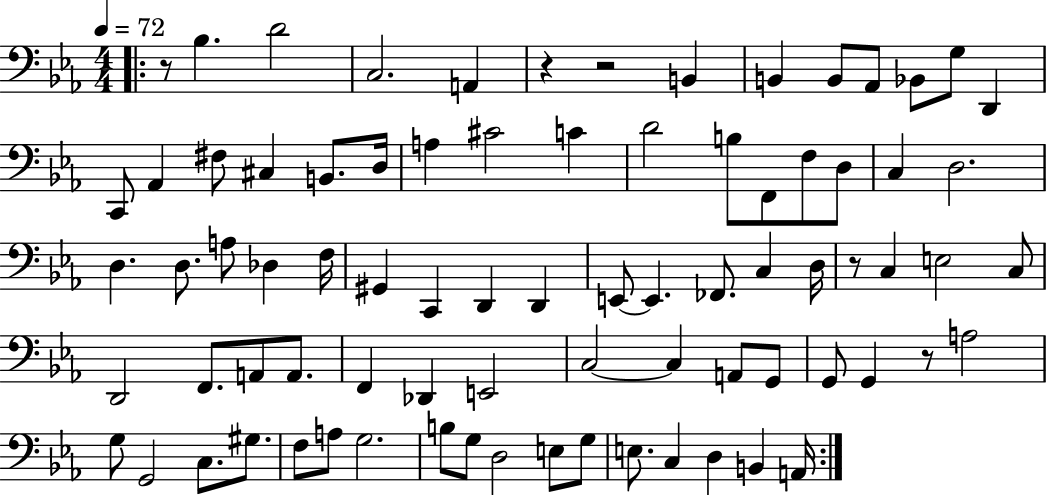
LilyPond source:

{
  \clef bass
  \numericTimeSignature
  \time 4/4
  \key ees \major
  \tempo 4 = 72
  \repeat volta 2 { \bar ".|:" r8 bes4. d'2 | c2. a,4 | r4 r2 b,4 | b,4 b,8 aes,8 bes,8 g8 d,4 | \break c,8 aes,4 fis8 cis4 b,8. d16 | a4 cis'2 c'4 | d'2 b8 f,8 f8 d8 | c4 d2. | \break d4. d8. a8 des4 f16 | gis,4 c,4 d,4 d,4 | e,8~ e,4. fes,8. c4 d16 | r8 c4 e2 c8 | \break d,2 f,8. a,8 a,8. | f,4 des,4 e,2 | c2~ c4 a,8 g,8 | g,8 g,4 r8 a2 | \break g8 g,2 c8. gis8. | f8 a8 g2. | b8 g8 d2 e8 g8 | e8. c4 d4 b,4 a,16 | \break }
}